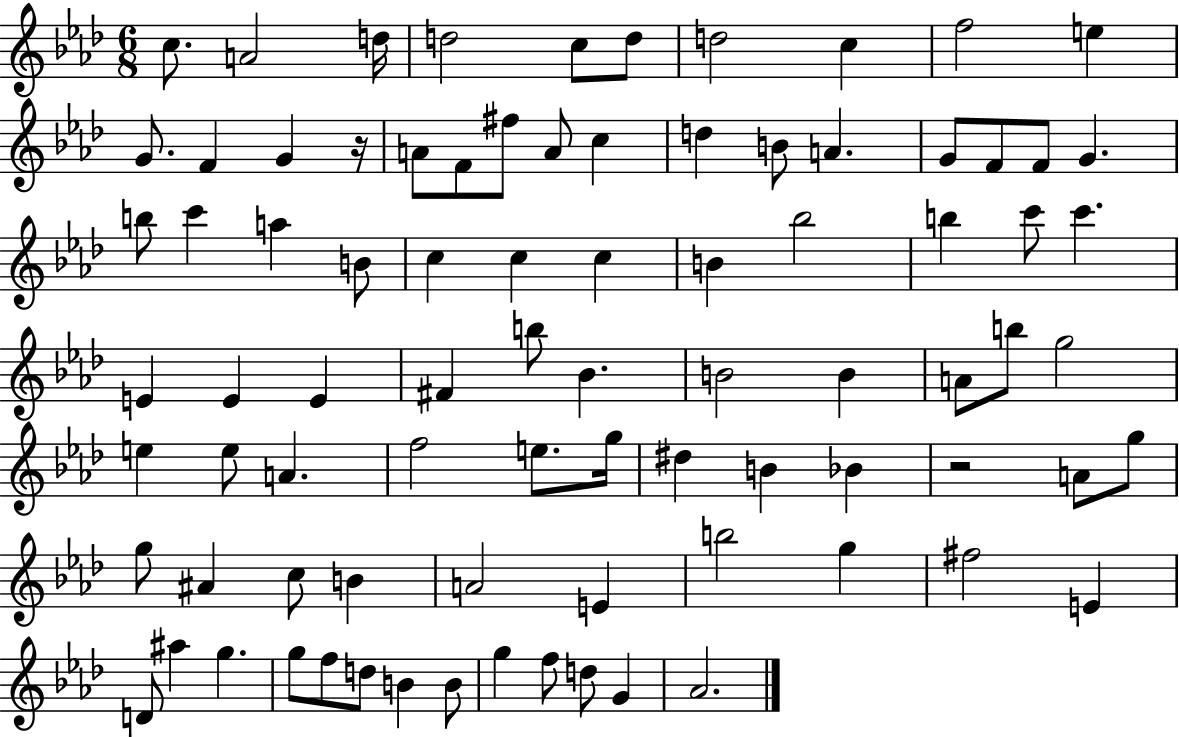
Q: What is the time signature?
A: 6/8